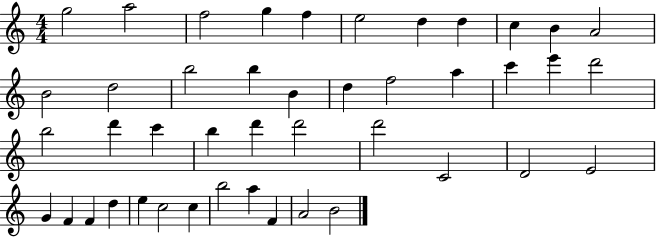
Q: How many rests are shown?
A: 0